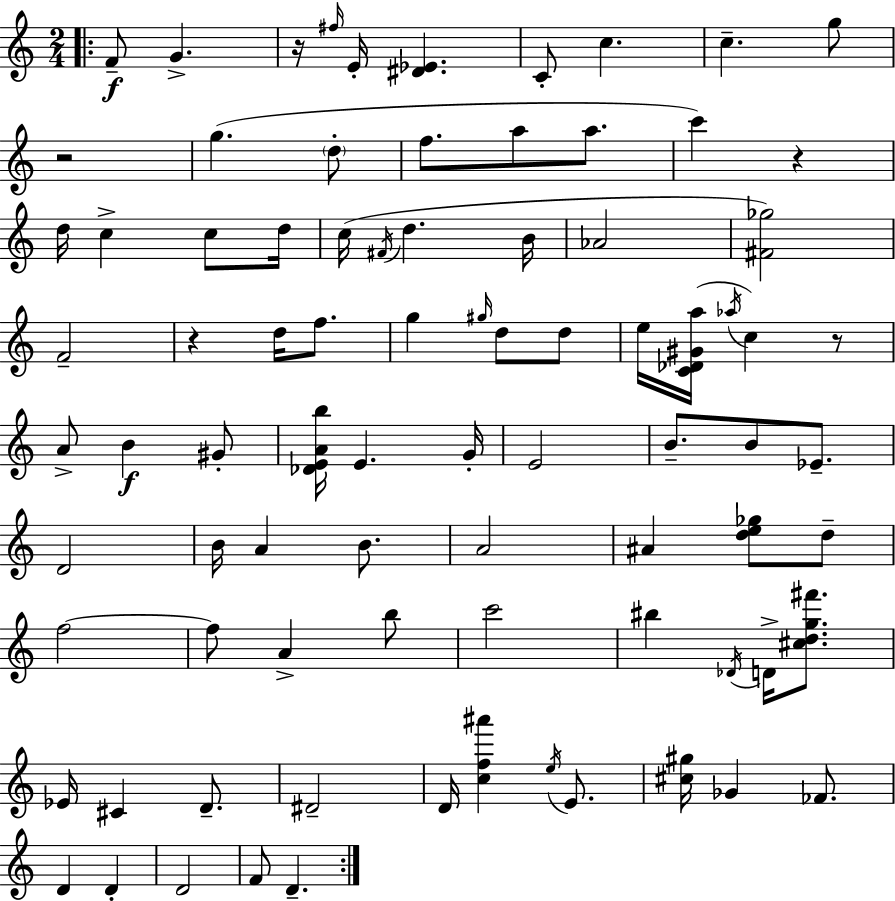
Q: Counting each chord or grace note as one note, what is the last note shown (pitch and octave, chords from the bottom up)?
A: D4